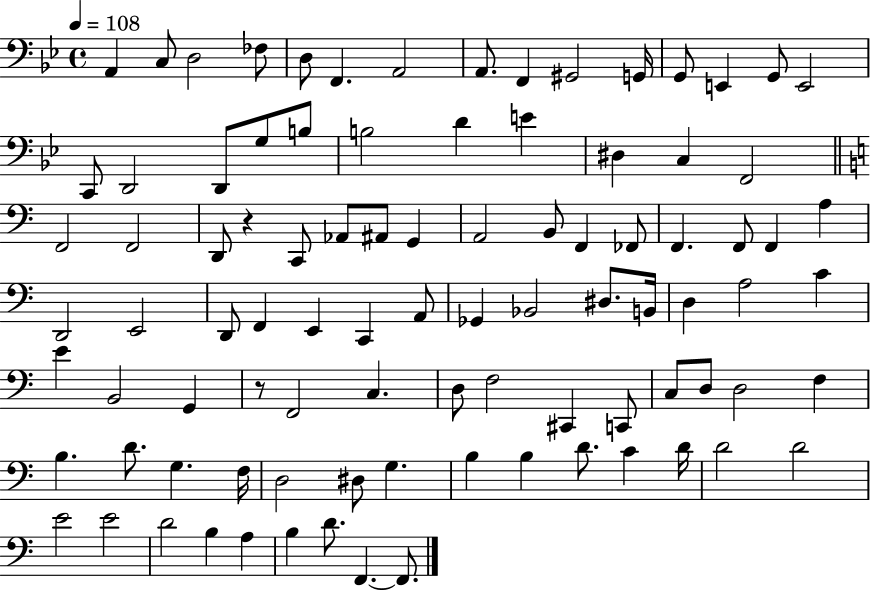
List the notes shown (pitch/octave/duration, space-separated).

A2/q C3/e D3/h Fb3/e D3/e F2/q. A2/h A2/e. F2/q G#2/h G2/s G2/e E2/q G2/e E2/h C2/e D2/h D2/e G3/e B3/e B3/h D4/q E4/q D#3/q C3/q F2/h F2/h F2/h D2/e R/q C2/e Ab2/e A#2/e G2/q A2/h B2/e F2/q Fb2/e F2/q. F2/e F2/q A3/q D2/h E2/h D2/e F2/q E2/q C2/q A2/e Gb2/q Bb2/h D#3/e. B2/s D3/q A3/h C4/q E4/q B2/h G2/q R/e F2/h C3/q. D3/e F3/h C#2/q C2/e C3/e D3/e D3/h F3/q B3/q. D4/e. G3/q. F3/s D3/h D#3/e G3/q. B3/q B3/q D4/e. C4/q D4/s D4/h D4/h E4/h E4/h D4/h B3/q A3/q B3/q D4/e. F2/q. F2/e.